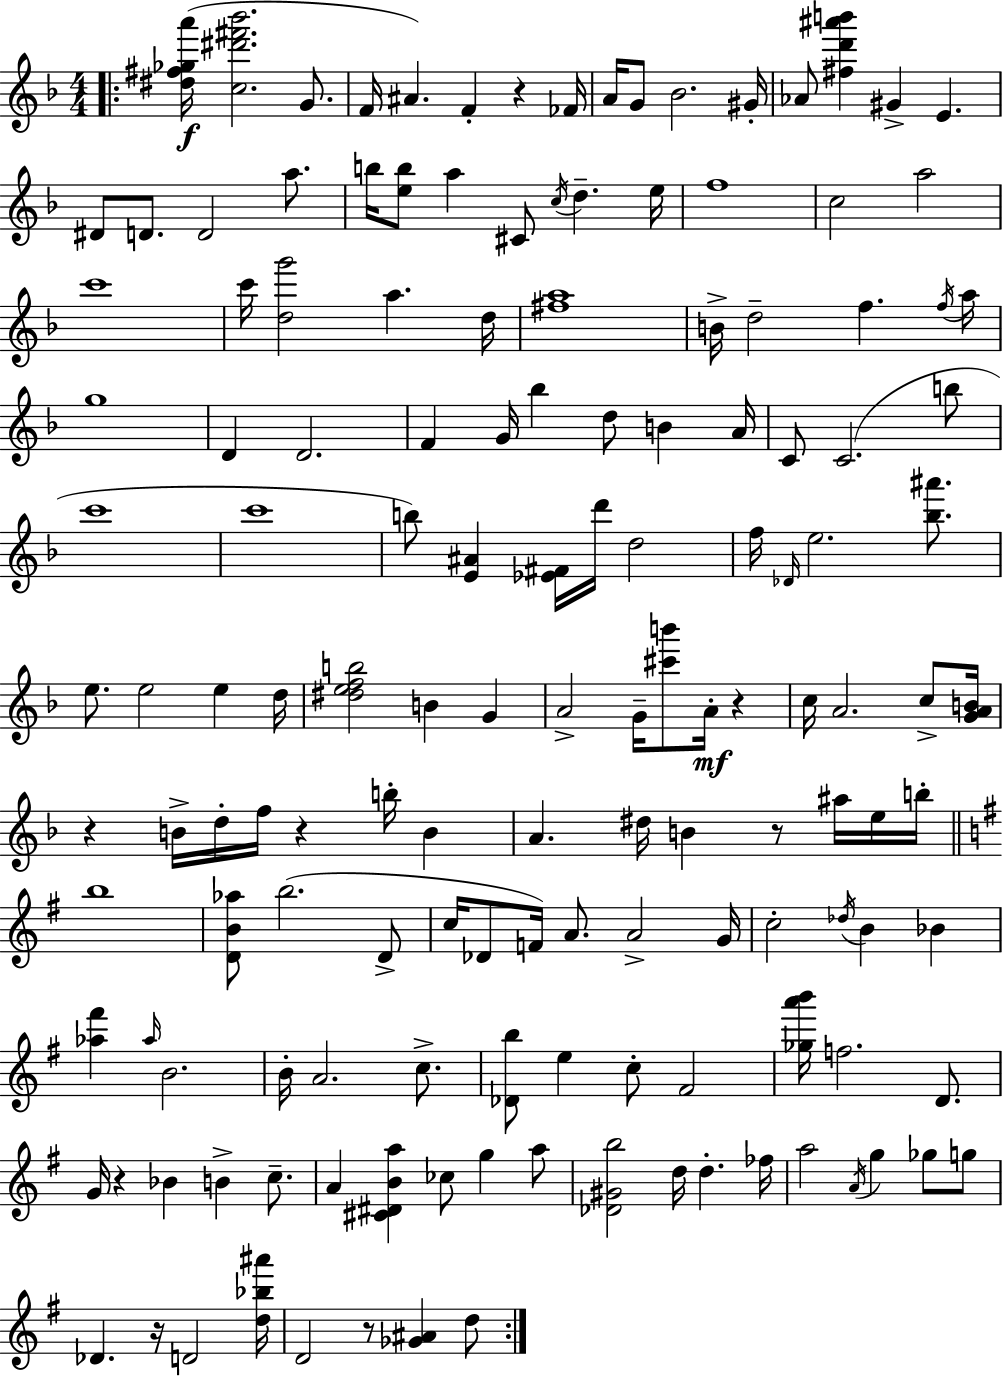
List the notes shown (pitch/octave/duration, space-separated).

[D#5,F#5,Gb5,A6]/s [C5,D#6,F#6,Bb6]/h. G4/e. F4/s A#4/q. F4/q R/q Fb4/s A4/s G4/e Bb4/h. G#4/s Ab4/e [F#5,D6,A#6,B6]/q G#4/q E4/q. D#4/e D4/e. D4/h A5/e. B5/s [E5,B5]/e A5/q C#4/e {C5/s} D5/q. E5/s F5/w C5/h A5/h C6/w C6/s [D5,G6]/h A5/q. D5/s [F#5,A5]/w B4/s D5/h F5/q. {F5/s} A5/s G5/w D4/q D4/h. F4/q G4/s Bb5/q D5/e B4/q A4/s C4/e C4/h. B5/e C6/w C6/w B5/e [E4,A#4]/q [Eb4,F#4]/s D6/s D5/h F5/s {Db4/s} E5/h. [Bb5,A#6]/e. E5/e. E5/h E5/q D5/s [D#5,E5,F5,B5]/h B4/q G4/q A4/h G4/s [C#6,B6]/e A4/s R/q C5/s A4/h. C5/e [G4,A4,B4]/s R/q B4/s D5/s F5/s R/q B5/s B4/q A4/q. D#5/s B4/q R/e A#5/s E5/s B5/s B5/w [D4,B4,Ab5]/e B5/h. D4/e C5/s Db4/e F4/s A4/e. A4/h G4/s C5/h {Db5/s} B4/q Bb4/q [Ab5,F#6]/q {Ab5/s} B4/h. B4/s A4/h. C5/e. [Db4,B5]/e E5/q C5/e F#4/h [Gb5,A6,B6]/s F5/h. D4/e. G4/s R/q Bb4/q B4/q C5/e. A4/q [C#4,D#4,B4,A5]/q Cb5/e G5/q A5/e [Db4,G#4,B5]/h D5/s D5/q. Fb5/s A5/h {A4/s} G5/q Gb5/e G5/e Db4/q. R/s D4/h [D5,Bb5,A#6]/s D4/h R/e [Gb4,A#4]/q D5/e